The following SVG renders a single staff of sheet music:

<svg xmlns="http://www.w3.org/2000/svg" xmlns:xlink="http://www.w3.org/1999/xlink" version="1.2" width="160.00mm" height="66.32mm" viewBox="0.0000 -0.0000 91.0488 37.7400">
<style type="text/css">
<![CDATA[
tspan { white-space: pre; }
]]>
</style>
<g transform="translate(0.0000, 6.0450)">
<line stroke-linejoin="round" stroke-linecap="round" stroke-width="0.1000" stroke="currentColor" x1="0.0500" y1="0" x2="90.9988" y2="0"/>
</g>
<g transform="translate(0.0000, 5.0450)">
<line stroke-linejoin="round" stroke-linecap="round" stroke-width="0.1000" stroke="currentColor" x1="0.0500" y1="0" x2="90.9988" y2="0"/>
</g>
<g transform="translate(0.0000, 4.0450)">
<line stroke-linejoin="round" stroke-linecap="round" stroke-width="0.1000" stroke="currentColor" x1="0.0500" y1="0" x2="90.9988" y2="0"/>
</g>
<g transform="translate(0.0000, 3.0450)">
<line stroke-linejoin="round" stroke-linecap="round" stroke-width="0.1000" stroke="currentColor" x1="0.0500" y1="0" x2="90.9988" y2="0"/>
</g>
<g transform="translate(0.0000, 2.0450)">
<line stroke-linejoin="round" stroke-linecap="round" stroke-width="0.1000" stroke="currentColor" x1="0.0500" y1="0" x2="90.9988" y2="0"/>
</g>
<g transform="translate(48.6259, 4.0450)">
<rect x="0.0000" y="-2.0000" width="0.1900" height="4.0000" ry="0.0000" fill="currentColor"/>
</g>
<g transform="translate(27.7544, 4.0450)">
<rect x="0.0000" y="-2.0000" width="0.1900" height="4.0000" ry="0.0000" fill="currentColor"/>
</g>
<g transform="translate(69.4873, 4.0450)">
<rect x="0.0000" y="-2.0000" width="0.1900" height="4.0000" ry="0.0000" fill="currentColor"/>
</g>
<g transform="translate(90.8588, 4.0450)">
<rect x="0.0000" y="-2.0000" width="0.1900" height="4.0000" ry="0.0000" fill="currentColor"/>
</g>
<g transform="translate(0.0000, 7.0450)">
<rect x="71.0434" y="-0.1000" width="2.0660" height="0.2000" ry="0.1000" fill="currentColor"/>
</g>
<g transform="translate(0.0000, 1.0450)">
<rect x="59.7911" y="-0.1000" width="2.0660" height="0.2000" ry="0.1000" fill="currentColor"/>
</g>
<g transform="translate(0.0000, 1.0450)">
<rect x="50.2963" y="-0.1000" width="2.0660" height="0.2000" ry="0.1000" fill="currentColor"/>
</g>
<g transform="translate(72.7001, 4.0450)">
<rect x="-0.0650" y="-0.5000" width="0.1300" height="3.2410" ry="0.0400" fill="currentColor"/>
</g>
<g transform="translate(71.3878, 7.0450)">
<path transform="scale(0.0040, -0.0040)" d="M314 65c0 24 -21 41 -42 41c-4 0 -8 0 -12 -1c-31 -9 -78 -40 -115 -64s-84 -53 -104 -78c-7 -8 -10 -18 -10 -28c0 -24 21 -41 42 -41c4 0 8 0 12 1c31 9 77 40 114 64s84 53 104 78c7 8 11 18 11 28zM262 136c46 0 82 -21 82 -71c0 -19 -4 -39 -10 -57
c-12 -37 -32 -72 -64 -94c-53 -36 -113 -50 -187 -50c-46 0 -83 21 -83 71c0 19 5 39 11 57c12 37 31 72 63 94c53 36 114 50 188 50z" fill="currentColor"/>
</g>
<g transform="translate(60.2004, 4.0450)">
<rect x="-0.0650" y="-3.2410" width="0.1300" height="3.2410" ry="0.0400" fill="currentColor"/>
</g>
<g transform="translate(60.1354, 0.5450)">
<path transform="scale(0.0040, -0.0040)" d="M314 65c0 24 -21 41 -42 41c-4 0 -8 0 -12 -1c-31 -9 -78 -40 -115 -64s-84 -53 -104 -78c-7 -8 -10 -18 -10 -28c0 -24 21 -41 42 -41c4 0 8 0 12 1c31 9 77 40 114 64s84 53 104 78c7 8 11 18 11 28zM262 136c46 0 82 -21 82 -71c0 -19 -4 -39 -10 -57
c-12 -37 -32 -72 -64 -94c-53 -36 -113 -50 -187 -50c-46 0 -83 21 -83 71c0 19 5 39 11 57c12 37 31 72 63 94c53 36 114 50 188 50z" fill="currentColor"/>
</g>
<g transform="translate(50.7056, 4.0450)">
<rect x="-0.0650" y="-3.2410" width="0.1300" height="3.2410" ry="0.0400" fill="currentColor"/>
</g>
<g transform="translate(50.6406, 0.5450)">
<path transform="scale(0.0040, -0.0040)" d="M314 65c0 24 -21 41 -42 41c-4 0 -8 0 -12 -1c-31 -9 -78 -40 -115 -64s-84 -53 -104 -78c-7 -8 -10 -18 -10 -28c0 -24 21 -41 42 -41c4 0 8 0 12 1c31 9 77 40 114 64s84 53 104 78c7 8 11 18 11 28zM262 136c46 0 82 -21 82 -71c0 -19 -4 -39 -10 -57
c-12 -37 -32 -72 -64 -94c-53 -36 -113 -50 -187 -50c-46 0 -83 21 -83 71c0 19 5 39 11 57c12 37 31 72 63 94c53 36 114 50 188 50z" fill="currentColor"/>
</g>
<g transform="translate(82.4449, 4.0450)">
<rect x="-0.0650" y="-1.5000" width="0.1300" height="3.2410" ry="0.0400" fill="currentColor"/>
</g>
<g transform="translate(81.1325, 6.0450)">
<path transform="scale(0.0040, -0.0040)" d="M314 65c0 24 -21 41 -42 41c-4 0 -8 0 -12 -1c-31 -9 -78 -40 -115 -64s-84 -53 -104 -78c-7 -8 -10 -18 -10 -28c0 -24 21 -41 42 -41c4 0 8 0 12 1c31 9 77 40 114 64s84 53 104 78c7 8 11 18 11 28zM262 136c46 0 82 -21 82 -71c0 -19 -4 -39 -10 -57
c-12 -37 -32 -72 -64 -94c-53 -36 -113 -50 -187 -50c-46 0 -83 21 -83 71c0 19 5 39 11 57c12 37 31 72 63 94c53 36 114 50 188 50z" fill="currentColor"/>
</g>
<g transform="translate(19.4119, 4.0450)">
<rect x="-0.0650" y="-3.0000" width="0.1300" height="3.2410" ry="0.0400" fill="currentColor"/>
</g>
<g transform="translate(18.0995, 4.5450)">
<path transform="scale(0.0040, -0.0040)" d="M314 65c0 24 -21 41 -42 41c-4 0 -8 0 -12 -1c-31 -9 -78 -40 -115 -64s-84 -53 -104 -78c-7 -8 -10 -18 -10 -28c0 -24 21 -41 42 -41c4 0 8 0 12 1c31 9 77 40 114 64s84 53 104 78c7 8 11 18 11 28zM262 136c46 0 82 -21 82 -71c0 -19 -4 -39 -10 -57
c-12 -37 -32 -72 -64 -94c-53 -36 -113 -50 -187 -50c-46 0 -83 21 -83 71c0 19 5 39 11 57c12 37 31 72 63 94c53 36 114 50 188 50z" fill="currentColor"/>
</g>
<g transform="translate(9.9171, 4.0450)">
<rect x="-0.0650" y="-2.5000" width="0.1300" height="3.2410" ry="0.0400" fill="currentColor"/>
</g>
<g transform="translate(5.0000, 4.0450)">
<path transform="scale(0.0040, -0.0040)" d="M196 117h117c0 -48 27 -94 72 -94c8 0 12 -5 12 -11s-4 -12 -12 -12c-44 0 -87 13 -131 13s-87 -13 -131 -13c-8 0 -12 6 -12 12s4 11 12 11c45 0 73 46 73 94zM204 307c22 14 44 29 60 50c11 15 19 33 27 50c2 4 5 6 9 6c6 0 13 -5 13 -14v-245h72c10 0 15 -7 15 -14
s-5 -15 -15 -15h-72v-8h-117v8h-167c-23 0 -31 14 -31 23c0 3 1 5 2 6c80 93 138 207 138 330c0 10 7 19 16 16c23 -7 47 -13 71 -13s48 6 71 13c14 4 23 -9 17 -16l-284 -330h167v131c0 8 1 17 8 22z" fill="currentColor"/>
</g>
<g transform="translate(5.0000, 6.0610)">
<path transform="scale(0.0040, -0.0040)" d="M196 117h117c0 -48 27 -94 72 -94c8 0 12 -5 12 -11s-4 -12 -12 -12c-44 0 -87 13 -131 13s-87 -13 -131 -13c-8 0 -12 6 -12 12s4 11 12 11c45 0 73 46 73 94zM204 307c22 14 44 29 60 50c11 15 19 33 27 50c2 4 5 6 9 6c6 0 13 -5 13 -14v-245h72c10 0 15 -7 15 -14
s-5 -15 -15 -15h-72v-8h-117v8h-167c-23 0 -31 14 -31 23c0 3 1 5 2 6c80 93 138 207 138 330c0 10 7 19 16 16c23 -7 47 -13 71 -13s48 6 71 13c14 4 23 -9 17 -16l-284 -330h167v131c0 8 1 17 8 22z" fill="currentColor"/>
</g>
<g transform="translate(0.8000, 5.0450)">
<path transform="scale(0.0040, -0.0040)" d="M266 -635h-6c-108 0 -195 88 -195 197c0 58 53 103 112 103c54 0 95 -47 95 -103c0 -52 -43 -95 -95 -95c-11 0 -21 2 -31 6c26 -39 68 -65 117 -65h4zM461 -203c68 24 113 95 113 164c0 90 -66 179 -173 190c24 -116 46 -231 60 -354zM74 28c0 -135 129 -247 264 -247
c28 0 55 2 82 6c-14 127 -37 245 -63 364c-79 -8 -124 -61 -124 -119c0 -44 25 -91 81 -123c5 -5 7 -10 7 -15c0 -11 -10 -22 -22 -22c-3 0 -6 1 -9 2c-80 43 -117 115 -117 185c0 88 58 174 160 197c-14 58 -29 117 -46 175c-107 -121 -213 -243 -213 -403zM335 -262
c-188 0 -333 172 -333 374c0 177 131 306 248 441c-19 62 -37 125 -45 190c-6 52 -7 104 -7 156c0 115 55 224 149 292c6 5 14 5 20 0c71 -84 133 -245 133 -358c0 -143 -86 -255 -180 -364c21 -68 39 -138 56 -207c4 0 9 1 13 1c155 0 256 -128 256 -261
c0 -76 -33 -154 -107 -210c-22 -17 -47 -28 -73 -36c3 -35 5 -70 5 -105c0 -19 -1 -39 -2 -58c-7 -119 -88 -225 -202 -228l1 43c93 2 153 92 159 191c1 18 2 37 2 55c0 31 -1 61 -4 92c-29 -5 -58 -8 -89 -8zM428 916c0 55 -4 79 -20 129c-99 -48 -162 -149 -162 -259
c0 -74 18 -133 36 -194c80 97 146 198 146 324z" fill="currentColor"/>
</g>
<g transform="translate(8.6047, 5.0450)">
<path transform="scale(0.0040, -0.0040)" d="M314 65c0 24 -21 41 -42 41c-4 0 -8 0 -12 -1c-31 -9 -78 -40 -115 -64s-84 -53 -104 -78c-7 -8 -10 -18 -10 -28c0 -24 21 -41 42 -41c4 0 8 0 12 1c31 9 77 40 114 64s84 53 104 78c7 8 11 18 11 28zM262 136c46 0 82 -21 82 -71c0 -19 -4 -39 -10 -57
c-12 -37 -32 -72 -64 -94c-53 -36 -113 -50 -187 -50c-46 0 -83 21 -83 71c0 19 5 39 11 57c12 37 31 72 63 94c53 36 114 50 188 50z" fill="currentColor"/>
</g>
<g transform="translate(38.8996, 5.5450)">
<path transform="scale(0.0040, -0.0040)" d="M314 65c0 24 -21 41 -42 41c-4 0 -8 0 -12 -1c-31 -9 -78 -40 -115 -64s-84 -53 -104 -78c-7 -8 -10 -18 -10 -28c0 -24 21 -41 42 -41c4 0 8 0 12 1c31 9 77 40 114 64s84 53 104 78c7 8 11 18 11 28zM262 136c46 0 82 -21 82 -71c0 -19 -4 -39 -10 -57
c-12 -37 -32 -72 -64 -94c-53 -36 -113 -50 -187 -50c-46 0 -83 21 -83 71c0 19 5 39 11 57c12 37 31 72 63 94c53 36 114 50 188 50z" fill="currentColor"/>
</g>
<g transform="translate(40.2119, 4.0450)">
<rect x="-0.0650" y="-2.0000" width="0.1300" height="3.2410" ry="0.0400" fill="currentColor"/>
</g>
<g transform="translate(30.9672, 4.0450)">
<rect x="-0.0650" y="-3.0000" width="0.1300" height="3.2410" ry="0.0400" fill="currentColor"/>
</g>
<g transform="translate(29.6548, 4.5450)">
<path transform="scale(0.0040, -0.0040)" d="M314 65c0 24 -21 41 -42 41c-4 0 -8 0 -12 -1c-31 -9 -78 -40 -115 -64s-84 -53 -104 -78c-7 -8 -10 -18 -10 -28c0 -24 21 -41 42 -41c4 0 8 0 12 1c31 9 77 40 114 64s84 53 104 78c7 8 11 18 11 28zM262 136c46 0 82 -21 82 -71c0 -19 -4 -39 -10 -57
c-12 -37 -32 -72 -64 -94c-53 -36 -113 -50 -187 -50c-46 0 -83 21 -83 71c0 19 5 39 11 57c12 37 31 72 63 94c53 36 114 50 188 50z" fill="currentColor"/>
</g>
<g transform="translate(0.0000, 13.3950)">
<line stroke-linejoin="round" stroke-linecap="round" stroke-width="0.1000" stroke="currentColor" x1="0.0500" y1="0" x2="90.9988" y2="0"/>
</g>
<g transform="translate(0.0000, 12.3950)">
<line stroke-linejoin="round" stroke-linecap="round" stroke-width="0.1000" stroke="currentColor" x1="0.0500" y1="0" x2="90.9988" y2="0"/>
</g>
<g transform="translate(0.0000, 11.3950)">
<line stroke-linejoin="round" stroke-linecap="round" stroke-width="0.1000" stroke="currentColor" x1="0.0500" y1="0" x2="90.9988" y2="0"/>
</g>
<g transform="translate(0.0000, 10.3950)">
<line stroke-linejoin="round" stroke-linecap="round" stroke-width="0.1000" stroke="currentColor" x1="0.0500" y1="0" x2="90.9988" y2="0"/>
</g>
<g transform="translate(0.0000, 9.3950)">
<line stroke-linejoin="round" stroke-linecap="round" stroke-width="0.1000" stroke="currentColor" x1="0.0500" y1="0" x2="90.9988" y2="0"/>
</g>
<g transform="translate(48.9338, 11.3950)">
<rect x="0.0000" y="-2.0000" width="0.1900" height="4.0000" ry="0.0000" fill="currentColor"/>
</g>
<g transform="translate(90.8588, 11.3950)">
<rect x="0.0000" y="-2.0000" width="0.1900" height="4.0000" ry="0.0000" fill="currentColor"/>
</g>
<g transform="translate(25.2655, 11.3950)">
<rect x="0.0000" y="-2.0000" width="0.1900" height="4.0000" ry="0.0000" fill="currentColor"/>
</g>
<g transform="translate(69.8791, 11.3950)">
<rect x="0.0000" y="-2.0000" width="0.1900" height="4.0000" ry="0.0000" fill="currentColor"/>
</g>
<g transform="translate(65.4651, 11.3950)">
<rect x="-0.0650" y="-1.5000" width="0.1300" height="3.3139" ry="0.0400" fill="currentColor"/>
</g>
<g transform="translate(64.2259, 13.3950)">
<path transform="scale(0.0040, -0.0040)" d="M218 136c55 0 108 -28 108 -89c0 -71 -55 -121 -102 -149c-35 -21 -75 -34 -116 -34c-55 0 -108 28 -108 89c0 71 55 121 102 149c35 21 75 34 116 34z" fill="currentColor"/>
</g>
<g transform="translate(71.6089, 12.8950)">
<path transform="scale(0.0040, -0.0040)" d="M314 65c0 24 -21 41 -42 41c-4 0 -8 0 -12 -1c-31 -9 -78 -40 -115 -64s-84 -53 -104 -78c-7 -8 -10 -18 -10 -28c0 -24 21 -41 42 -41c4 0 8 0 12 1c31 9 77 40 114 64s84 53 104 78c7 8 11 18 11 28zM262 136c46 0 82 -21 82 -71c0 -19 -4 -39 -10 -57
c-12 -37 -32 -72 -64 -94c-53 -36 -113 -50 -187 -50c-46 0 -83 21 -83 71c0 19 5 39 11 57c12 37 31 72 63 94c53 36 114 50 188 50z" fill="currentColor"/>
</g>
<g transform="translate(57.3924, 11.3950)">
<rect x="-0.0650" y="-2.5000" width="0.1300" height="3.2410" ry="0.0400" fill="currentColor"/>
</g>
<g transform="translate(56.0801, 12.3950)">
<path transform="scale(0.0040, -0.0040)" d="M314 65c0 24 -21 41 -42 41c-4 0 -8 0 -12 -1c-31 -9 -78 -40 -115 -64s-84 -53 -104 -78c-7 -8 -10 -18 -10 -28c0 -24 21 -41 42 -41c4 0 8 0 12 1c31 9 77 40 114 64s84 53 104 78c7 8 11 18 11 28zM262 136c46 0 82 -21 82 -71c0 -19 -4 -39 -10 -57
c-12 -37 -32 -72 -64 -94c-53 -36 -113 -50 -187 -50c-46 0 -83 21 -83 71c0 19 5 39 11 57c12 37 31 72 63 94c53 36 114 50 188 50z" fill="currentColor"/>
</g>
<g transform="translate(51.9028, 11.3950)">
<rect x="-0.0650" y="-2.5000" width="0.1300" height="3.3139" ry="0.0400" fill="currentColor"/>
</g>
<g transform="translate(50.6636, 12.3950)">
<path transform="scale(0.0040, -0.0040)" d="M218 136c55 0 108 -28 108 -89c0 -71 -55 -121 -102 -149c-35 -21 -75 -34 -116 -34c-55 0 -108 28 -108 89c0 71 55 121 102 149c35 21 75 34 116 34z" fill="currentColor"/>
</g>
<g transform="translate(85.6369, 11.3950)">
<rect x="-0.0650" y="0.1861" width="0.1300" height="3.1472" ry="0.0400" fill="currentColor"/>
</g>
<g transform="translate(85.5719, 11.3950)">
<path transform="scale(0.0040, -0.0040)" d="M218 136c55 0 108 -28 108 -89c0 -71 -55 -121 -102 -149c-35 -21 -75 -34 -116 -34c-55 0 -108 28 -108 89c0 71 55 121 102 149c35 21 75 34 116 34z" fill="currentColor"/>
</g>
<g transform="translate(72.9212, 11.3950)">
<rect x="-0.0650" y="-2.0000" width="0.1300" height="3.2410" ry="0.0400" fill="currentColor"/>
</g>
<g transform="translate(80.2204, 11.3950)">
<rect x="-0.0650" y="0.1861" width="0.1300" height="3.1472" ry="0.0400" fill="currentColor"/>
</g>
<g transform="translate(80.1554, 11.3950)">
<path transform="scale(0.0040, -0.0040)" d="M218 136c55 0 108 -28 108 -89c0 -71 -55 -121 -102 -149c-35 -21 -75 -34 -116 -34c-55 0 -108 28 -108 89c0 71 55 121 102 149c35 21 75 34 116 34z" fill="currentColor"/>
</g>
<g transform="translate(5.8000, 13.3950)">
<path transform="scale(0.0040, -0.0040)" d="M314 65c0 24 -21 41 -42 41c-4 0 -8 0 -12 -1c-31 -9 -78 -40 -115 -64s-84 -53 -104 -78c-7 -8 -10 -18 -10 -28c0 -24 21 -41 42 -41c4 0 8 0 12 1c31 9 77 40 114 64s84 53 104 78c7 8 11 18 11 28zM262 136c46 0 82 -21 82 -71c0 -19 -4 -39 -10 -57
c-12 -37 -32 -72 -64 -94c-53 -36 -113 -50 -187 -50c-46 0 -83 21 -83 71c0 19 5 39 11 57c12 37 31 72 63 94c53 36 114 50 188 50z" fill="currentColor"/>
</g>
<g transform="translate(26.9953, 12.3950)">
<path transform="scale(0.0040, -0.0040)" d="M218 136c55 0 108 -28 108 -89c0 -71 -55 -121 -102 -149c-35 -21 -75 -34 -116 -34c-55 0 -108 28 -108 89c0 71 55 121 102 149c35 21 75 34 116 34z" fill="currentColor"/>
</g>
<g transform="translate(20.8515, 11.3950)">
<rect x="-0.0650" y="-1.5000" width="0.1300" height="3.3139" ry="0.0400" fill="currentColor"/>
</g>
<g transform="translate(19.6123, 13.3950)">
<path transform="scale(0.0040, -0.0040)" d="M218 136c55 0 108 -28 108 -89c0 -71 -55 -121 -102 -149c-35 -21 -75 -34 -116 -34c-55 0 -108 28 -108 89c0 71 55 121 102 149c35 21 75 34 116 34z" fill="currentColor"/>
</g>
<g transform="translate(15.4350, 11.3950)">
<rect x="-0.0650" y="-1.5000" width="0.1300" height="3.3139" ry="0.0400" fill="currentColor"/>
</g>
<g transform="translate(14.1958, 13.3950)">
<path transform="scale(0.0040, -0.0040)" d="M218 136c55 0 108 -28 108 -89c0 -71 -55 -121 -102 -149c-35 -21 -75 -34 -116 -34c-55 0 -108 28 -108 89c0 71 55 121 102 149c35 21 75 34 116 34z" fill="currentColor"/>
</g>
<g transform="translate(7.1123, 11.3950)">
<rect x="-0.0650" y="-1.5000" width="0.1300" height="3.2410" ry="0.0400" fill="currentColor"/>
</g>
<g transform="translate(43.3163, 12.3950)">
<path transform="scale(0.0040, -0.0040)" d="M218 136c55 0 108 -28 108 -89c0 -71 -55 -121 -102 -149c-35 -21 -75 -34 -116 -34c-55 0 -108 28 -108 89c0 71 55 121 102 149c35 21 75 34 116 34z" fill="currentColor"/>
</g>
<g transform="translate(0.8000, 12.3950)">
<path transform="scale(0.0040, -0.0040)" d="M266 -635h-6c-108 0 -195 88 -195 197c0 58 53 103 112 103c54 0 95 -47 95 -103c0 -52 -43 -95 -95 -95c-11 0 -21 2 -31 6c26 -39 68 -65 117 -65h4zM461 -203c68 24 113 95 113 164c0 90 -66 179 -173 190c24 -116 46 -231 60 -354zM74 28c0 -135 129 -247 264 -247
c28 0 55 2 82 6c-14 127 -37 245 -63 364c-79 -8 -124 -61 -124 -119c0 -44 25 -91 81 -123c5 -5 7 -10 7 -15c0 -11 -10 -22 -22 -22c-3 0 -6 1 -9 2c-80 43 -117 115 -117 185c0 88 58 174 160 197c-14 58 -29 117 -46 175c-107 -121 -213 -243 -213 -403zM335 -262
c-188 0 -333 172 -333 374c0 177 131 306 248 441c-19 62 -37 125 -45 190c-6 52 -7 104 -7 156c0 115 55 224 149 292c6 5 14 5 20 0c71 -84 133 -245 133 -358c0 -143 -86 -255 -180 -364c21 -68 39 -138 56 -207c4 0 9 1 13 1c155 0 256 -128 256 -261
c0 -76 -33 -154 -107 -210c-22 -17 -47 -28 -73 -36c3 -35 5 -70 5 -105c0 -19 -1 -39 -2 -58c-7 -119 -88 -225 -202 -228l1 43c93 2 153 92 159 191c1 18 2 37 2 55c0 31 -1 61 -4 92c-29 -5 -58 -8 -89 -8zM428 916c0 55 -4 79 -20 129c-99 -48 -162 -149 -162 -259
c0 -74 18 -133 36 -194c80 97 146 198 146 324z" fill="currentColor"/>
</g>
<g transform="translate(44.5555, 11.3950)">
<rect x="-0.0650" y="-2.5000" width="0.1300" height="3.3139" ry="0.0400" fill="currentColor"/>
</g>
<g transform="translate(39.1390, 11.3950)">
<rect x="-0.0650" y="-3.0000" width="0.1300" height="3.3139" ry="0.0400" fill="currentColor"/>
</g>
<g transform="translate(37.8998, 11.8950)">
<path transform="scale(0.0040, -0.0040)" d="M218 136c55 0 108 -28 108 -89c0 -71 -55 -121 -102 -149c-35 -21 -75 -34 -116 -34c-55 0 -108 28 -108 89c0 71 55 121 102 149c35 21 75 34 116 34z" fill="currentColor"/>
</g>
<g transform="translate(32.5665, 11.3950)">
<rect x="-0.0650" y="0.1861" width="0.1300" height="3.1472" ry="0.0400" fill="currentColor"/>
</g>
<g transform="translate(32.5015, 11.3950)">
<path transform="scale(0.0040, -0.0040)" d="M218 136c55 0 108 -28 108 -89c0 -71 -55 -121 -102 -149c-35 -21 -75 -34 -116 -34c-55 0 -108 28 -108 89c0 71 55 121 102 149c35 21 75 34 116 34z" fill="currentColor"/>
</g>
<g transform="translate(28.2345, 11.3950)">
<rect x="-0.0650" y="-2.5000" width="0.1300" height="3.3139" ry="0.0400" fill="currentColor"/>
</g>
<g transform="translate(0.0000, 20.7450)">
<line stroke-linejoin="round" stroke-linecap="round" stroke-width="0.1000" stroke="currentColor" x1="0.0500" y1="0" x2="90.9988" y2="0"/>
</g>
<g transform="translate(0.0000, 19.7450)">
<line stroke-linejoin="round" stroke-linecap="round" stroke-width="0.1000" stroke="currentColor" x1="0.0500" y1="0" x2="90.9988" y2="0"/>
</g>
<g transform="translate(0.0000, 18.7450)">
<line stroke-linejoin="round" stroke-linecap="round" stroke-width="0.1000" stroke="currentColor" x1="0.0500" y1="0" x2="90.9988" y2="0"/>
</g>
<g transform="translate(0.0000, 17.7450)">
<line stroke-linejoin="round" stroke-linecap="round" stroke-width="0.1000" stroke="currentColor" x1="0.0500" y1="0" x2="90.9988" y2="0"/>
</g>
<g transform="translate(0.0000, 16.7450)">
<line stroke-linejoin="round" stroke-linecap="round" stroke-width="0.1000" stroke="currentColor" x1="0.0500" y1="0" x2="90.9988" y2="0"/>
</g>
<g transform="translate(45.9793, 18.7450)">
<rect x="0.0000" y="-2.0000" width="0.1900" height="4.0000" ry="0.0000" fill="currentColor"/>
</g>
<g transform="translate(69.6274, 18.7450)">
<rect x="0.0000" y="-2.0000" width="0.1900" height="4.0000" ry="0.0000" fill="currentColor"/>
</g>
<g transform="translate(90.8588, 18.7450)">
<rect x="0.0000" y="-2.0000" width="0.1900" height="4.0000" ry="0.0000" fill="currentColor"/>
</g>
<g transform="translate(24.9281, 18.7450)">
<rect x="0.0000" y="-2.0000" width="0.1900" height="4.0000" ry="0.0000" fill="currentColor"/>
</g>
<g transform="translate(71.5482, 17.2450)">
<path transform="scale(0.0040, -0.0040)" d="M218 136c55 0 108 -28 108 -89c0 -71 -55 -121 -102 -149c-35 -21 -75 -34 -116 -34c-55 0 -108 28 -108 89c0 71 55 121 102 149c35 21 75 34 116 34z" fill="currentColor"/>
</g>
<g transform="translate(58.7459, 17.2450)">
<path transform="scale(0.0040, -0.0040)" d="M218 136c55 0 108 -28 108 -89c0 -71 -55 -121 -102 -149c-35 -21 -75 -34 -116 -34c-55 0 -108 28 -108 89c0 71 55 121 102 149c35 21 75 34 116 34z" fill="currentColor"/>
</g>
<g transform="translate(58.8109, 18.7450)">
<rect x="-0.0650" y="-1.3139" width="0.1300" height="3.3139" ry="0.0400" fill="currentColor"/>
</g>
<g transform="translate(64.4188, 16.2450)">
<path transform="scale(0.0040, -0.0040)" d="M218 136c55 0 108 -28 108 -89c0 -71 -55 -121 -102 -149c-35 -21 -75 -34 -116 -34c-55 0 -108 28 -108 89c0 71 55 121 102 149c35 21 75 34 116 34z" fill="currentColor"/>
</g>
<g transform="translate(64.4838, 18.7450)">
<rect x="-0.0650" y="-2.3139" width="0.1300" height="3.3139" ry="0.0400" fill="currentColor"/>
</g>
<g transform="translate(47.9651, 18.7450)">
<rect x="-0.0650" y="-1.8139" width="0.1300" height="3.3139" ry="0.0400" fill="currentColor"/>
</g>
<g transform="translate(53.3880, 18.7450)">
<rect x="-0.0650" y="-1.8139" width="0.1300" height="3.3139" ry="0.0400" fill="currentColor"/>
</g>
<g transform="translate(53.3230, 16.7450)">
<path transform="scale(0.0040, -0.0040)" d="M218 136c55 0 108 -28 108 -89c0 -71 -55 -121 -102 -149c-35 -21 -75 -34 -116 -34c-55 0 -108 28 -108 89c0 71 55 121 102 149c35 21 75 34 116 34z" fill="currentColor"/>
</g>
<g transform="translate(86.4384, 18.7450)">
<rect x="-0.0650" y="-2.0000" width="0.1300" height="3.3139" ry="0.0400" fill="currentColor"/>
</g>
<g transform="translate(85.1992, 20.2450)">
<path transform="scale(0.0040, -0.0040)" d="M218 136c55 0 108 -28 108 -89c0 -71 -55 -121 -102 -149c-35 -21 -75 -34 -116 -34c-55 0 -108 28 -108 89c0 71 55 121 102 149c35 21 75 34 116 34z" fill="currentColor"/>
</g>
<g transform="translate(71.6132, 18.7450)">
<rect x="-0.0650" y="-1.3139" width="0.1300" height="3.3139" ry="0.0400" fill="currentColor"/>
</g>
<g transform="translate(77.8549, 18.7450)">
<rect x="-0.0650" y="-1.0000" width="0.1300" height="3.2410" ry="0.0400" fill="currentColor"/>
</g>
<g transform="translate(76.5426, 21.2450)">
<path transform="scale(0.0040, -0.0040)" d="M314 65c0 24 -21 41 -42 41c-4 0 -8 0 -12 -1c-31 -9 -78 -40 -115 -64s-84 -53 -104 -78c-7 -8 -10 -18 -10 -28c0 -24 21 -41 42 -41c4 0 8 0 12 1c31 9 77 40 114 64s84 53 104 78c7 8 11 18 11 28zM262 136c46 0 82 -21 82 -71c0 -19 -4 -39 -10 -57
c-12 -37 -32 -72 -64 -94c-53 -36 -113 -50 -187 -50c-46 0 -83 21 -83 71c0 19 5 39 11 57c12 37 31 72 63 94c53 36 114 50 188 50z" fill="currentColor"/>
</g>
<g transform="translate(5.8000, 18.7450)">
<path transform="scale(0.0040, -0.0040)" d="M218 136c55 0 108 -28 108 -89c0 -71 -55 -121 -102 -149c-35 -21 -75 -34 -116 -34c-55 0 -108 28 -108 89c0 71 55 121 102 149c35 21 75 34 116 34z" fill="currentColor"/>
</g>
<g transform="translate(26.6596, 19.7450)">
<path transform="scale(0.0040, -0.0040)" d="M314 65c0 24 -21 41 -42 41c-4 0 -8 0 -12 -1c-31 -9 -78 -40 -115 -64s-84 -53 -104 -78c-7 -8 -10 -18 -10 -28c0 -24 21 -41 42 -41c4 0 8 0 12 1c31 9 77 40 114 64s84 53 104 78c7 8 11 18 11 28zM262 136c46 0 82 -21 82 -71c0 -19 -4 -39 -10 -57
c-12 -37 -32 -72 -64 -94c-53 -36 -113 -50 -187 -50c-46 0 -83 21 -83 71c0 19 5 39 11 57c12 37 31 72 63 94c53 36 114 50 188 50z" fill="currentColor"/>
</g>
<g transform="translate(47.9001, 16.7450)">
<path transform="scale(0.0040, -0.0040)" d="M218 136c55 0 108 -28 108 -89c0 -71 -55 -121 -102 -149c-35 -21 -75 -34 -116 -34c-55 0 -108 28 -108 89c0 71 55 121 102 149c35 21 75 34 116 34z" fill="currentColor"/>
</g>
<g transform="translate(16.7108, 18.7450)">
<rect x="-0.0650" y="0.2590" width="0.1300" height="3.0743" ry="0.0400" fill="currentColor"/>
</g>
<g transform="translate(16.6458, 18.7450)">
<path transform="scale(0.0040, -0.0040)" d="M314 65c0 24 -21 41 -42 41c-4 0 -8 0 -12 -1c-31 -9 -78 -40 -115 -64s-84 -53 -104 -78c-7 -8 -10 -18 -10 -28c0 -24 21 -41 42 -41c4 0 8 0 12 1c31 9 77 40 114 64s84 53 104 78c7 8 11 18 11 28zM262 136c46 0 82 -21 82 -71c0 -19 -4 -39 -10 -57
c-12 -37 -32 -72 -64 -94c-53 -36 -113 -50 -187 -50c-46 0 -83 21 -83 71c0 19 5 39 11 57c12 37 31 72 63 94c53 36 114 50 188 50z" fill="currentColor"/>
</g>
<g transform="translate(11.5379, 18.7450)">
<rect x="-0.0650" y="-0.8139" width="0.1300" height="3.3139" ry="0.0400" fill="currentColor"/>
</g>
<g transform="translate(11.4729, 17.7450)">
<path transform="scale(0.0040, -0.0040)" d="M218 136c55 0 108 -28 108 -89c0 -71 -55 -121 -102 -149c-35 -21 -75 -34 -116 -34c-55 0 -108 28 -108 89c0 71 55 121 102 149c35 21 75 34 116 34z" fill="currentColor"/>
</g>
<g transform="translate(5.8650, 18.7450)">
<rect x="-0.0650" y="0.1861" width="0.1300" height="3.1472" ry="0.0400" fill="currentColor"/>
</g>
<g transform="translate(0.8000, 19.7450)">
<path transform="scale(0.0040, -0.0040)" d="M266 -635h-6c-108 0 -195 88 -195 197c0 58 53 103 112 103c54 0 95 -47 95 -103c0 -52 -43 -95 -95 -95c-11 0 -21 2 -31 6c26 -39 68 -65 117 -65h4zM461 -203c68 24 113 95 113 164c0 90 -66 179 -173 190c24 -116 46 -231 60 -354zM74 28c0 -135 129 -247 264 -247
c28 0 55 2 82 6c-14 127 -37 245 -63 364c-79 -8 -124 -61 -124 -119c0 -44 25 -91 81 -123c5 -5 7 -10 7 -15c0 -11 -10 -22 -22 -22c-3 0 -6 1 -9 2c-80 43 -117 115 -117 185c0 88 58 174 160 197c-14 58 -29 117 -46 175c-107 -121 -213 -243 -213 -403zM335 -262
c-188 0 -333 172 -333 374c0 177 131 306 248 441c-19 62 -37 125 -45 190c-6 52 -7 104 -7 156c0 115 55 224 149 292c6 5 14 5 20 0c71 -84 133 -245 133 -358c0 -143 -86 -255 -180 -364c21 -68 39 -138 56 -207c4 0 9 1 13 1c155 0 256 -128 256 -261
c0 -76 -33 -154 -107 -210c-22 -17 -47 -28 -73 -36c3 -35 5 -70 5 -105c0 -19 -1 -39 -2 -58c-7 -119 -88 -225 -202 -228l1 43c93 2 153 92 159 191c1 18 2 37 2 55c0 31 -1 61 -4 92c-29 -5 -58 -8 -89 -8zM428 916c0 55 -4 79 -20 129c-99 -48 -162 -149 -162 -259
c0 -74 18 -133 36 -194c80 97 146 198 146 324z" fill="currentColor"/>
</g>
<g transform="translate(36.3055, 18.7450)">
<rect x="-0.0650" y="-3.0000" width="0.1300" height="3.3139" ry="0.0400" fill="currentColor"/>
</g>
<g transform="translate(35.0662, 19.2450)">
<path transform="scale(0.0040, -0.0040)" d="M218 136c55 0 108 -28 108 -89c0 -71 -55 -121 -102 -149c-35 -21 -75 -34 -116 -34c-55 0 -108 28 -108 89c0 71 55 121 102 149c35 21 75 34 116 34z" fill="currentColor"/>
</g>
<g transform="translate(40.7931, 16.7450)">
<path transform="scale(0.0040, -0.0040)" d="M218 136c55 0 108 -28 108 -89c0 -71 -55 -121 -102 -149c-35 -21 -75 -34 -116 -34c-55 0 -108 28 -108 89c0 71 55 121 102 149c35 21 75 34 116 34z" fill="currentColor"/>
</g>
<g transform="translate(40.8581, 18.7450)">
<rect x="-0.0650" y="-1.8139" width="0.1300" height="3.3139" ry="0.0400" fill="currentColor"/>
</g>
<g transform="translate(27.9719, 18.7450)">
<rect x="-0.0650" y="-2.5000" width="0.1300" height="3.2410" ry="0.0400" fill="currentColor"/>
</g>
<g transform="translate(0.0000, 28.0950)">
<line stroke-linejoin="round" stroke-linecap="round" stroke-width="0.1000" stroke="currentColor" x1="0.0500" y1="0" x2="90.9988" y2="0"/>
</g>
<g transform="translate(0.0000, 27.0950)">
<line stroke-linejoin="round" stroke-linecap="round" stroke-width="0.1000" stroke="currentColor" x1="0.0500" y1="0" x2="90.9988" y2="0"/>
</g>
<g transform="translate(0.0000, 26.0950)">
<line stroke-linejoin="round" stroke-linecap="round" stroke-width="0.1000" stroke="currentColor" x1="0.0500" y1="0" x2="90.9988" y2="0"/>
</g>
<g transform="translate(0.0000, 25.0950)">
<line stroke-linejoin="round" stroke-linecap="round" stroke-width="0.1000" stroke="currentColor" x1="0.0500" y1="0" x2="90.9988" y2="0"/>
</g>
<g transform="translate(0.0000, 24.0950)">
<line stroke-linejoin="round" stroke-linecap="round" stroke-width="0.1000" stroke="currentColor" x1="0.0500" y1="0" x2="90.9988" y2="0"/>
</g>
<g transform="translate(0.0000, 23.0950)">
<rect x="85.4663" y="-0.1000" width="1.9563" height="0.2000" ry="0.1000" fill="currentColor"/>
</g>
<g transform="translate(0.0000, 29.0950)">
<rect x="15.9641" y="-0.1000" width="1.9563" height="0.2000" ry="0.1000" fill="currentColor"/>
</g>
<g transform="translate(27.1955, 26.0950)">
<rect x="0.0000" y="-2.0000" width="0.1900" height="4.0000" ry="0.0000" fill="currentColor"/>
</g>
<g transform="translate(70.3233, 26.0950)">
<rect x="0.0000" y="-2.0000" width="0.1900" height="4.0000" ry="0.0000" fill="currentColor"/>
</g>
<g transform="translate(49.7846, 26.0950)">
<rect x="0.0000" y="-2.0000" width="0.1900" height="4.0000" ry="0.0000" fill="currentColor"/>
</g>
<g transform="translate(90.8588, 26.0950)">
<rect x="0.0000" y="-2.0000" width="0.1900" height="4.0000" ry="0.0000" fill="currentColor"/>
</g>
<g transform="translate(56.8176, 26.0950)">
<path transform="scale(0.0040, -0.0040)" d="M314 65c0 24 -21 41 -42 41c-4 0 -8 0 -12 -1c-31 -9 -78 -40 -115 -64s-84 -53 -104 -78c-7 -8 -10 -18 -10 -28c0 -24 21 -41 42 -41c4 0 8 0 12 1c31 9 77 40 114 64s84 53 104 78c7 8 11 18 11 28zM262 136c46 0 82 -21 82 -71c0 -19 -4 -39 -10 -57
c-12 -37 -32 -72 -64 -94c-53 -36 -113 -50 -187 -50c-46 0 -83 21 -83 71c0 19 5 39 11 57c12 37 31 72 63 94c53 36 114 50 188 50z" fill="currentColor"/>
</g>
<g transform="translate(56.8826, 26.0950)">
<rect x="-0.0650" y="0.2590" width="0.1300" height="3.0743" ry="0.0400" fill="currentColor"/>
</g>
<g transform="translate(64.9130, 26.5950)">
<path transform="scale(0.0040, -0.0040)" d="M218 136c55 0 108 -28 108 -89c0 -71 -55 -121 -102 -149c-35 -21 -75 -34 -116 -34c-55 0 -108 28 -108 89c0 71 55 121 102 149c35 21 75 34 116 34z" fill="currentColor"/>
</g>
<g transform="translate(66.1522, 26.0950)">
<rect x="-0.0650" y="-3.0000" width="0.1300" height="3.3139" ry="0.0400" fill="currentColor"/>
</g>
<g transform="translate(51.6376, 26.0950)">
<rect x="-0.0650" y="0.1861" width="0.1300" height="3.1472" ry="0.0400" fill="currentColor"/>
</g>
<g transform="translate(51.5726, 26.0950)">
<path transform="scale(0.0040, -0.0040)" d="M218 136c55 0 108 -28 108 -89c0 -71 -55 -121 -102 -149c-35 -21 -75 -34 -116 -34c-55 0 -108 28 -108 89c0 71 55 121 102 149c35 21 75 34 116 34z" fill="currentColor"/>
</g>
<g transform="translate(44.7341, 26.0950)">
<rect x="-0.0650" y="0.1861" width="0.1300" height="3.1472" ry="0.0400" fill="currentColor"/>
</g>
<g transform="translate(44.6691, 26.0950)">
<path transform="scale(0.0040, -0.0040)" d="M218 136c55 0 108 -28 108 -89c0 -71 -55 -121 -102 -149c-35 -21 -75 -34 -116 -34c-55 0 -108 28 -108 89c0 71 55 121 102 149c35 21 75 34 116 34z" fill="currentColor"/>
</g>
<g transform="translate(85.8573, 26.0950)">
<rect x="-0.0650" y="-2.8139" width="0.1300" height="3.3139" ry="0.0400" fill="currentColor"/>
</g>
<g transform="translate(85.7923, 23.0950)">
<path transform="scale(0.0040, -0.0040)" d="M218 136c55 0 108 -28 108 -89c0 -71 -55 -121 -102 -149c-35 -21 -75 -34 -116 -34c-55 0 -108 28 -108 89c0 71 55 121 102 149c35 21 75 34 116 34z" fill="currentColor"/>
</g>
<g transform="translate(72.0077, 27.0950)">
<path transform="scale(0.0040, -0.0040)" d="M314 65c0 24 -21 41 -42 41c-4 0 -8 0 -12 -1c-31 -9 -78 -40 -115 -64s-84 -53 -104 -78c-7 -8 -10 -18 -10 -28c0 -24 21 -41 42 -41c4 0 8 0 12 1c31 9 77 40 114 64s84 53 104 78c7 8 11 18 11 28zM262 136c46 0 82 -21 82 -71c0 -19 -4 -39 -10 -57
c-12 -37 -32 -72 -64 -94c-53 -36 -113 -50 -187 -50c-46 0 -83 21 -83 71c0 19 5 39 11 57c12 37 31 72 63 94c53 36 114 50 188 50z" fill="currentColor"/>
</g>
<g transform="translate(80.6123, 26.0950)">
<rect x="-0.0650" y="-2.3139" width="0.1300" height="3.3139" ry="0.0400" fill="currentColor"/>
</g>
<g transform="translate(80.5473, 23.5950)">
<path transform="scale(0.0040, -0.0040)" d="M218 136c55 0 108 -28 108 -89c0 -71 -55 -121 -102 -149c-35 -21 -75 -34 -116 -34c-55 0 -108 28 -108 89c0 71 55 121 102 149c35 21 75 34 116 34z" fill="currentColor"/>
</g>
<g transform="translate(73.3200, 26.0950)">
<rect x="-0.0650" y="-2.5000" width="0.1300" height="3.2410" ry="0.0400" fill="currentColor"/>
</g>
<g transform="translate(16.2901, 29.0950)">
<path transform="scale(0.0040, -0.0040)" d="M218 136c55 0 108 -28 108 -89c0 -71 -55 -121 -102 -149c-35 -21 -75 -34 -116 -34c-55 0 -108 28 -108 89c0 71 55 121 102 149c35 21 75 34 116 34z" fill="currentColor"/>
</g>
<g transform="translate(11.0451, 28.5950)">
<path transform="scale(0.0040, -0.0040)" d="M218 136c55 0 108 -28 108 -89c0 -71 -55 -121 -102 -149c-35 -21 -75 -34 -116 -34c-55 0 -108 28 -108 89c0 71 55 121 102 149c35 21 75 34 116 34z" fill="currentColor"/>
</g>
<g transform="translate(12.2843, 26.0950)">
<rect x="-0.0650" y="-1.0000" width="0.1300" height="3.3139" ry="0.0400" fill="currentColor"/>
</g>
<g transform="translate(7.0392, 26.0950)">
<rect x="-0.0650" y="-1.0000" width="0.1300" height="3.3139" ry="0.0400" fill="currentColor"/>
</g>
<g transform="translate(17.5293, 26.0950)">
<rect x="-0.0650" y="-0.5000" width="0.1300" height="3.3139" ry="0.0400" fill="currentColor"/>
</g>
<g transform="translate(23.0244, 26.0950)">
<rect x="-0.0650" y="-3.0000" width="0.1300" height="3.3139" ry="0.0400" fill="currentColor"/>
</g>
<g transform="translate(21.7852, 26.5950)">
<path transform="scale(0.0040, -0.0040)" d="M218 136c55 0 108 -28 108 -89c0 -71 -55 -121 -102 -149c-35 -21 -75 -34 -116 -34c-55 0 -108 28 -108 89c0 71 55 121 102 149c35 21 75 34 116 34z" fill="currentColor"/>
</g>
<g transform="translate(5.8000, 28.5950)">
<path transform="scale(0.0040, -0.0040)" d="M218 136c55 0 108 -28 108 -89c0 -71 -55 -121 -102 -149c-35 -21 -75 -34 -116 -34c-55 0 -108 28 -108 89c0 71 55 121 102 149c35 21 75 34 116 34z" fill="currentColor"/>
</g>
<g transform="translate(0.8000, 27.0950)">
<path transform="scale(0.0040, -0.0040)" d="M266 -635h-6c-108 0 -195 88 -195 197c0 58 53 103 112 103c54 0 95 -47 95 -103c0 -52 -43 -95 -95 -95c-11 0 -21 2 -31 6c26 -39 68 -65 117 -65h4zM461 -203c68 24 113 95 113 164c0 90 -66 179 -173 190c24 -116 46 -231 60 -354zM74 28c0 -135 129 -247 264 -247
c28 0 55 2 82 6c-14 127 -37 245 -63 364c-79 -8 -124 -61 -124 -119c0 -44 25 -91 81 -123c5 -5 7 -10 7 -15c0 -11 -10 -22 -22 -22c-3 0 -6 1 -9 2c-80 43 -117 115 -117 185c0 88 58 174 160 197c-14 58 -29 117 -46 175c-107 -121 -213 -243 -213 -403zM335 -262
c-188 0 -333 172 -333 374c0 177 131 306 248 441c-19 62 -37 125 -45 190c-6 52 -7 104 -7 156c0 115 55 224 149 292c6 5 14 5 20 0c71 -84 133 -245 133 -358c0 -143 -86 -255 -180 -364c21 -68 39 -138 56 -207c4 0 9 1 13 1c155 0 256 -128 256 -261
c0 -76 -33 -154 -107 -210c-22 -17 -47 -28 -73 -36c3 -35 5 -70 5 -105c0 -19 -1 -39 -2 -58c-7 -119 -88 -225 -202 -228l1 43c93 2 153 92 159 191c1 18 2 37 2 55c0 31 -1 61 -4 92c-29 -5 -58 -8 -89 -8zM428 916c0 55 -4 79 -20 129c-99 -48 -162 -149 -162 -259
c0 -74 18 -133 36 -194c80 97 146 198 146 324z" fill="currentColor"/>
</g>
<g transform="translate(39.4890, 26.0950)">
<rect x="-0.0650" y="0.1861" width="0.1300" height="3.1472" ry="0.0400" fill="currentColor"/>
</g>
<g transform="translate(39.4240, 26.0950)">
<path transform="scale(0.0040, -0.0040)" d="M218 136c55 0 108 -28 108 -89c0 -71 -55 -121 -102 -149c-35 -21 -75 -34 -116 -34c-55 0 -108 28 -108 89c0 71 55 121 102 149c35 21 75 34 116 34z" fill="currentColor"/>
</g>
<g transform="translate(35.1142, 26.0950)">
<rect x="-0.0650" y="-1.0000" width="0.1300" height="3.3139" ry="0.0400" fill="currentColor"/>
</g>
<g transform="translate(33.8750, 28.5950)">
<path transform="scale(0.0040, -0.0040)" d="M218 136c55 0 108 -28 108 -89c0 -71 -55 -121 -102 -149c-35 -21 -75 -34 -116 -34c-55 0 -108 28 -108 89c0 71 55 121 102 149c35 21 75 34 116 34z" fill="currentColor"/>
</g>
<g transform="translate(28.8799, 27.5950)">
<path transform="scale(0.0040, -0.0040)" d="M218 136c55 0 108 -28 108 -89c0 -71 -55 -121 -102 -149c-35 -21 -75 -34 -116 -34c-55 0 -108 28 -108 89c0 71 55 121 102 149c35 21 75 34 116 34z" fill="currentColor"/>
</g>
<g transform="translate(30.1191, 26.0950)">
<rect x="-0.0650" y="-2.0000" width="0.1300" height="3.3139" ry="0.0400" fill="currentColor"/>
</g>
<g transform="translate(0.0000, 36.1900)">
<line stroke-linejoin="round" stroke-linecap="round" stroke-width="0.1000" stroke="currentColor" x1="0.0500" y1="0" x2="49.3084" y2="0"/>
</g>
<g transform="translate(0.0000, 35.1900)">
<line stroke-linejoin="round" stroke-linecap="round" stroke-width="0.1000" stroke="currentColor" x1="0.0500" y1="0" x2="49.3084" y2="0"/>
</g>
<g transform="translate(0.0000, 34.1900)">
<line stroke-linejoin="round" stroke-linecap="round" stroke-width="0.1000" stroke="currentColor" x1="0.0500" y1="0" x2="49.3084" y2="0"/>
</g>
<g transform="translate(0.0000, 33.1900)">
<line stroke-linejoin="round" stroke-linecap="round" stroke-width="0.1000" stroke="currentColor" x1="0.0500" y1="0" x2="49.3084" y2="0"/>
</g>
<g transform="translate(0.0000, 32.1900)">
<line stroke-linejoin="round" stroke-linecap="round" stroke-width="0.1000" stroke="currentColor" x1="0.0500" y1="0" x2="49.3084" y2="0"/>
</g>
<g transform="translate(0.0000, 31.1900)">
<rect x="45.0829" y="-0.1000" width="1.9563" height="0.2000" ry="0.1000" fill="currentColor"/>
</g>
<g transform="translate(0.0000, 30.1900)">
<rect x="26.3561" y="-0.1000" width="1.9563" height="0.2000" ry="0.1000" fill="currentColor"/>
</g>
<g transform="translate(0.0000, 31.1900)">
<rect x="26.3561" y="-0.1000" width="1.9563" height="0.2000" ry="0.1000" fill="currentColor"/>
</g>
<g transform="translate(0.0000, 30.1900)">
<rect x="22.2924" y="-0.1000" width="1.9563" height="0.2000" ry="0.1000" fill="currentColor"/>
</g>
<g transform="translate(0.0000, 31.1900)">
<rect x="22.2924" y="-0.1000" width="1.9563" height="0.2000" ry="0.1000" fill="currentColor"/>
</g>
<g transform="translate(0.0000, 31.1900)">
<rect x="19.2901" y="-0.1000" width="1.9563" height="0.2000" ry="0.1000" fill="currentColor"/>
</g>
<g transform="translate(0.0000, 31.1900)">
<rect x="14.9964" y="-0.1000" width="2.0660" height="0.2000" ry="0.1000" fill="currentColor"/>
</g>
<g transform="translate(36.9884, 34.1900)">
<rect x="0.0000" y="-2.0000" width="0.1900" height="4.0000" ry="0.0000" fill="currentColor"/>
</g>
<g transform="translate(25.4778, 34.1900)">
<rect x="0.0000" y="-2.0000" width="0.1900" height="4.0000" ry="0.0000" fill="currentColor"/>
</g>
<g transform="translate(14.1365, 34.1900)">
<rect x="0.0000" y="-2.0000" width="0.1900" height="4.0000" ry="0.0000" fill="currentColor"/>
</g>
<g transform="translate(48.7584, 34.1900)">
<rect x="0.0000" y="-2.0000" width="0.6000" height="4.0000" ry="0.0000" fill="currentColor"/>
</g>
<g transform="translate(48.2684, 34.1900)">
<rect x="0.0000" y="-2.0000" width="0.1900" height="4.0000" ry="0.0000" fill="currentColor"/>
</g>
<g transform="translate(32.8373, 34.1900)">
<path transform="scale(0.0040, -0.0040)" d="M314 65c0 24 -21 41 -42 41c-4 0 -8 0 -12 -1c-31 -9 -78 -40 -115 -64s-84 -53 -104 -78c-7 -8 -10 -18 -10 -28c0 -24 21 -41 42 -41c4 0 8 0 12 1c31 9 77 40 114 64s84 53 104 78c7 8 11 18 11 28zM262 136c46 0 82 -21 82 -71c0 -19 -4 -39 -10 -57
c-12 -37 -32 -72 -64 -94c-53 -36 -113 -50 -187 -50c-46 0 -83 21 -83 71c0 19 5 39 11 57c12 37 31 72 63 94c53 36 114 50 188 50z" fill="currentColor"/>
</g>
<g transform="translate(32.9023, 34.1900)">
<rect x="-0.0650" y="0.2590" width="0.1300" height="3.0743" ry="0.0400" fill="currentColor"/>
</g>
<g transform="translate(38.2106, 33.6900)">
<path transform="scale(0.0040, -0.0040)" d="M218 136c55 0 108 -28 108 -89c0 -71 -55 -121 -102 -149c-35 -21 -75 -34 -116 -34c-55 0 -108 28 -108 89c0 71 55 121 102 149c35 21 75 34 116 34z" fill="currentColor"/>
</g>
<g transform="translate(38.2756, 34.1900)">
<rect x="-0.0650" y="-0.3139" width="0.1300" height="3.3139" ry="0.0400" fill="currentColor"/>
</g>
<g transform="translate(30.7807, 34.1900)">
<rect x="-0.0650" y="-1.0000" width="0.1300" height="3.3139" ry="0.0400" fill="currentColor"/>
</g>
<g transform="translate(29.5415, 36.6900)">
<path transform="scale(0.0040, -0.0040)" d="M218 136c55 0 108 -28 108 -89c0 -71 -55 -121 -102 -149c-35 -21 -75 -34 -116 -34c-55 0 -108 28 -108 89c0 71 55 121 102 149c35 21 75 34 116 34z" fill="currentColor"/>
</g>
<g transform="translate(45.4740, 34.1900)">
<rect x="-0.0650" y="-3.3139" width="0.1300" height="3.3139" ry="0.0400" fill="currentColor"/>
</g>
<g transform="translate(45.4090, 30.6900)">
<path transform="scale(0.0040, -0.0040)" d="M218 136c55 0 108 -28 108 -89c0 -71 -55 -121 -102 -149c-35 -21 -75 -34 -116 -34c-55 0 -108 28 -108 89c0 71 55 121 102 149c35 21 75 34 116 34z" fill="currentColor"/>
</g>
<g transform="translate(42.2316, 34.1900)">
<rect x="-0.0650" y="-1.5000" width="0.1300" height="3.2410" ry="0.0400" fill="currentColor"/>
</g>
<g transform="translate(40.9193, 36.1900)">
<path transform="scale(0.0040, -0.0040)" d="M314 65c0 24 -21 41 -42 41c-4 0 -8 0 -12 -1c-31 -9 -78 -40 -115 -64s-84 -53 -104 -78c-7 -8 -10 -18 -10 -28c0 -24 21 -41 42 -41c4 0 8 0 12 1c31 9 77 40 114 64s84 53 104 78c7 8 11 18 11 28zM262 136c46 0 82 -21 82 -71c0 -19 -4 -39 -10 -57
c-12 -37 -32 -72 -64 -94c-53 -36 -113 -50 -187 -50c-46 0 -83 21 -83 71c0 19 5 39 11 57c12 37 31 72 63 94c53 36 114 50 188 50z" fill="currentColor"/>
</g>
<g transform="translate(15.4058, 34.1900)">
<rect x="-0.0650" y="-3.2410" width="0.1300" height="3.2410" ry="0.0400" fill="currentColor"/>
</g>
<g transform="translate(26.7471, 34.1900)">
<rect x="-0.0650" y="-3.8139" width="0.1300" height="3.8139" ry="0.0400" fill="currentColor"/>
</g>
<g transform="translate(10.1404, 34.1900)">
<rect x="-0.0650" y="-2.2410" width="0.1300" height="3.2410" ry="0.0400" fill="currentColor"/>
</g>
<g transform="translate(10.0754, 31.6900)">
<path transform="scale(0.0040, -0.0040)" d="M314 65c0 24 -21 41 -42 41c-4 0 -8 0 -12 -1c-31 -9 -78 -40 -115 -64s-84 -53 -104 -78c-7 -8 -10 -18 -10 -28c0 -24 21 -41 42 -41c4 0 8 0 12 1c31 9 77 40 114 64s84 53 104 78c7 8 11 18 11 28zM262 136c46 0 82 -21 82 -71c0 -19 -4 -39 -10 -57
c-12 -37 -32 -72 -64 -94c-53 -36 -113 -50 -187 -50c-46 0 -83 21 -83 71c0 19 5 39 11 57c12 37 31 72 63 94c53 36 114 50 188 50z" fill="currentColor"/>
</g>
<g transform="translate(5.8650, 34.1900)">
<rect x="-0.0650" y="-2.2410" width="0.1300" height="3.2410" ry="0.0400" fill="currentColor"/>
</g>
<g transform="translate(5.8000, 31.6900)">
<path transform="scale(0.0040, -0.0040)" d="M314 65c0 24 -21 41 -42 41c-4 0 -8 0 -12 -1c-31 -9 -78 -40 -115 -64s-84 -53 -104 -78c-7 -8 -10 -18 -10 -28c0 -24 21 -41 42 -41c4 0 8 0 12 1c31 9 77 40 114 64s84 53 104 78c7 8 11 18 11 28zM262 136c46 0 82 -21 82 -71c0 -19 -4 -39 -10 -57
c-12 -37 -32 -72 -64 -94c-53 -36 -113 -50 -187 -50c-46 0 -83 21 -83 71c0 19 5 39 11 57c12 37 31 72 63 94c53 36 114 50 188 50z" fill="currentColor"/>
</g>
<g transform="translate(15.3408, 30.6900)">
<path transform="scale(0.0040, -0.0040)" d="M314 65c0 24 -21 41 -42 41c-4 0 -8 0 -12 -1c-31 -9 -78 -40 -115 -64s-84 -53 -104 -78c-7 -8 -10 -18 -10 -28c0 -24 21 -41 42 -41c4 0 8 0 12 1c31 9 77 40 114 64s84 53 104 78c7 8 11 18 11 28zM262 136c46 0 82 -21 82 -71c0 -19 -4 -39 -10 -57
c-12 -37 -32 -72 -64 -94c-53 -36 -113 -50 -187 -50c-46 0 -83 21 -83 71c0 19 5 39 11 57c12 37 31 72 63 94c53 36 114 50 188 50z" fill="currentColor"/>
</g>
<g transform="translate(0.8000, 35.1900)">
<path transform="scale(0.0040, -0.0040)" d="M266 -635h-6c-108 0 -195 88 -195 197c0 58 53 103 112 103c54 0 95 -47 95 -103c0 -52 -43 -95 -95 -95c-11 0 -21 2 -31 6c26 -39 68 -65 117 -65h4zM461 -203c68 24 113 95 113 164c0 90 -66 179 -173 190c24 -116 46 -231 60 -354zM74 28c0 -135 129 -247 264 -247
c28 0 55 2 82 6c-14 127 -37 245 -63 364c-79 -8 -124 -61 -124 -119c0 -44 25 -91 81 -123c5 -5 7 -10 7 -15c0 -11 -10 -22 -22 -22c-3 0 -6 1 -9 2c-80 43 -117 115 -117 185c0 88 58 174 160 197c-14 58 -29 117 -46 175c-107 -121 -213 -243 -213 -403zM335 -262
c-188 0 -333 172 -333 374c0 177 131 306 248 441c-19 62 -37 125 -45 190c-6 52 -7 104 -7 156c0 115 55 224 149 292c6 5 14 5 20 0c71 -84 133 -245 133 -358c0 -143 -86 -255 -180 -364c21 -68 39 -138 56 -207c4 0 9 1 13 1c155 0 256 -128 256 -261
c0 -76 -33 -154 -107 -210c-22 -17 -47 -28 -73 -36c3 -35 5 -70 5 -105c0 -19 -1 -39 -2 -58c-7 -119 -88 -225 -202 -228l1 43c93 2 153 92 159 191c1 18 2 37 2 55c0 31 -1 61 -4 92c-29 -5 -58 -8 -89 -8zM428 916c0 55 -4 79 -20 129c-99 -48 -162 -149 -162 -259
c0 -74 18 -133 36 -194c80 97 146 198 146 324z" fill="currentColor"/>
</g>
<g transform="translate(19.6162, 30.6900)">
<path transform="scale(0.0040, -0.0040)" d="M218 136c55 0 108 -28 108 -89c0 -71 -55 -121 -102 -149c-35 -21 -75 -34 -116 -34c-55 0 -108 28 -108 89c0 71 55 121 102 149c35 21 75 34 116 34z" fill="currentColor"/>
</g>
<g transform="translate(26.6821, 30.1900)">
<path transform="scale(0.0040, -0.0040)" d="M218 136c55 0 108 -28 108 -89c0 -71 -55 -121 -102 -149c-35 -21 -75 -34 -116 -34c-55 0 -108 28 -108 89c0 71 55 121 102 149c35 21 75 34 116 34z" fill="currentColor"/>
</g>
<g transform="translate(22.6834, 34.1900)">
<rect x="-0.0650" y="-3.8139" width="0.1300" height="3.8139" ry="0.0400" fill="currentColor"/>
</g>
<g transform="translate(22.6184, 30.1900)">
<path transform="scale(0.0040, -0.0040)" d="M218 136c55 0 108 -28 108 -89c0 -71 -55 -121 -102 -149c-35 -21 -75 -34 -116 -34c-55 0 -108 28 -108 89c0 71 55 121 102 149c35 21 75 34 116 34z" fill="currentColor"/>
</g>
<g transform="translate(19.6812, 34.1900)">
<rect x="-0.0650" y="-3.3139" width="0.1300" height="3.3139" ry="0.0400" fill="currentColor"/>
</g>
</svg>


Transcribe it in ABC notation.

X:1
T:
M:4/4
L:1/8
K:C
G4 A4 | A4 F4 | b4 b4 | C4 E4 |
E4 E2 E2 | G2 B2 A2 G2 | G2 G4 E2 | F4 B2 B2 |
B2 d2 B4 | G4 A2 f2 | f2 f2 e2 g2 | e2 D4 F2 |
D2 D2 C2 A2 | F2 D2 B2 B2 | B2 B4 A2 | G4 g2 a2 |
g4 g4 | b4 b2 c'2 | c'2 D2 B4 | c2 E4 b2 |]